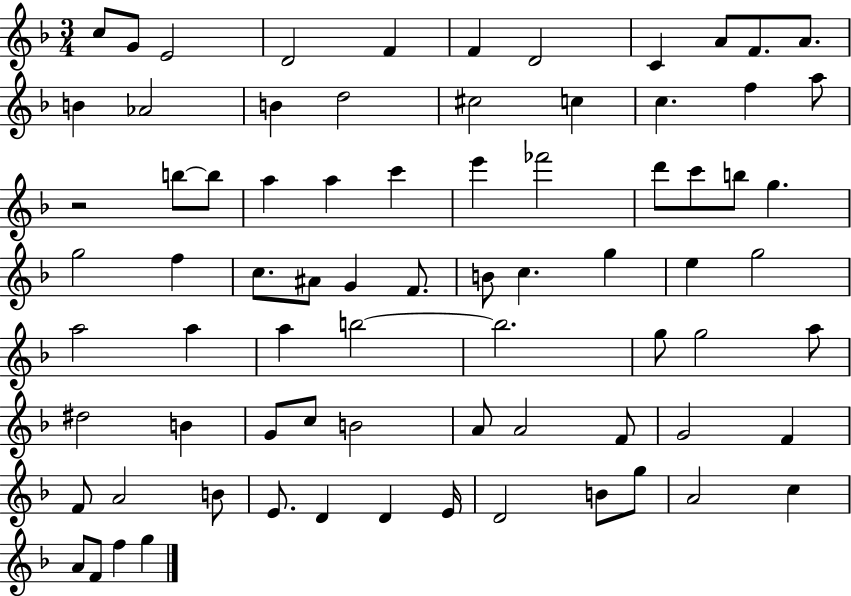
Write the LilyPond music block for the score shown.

{
  \clef treble
  \numericTimeSignature
  \time 3/4
  \key f \major
  c''8 g'8 e'2 | d'2 f'4 | f'4 d'2 | c'4 a'8 f'8. a'8. | \break b'4 aes'2 | b'4 d''2 | cis''2 c''4 | c''4. f''4 a''8 | \break r2 b''8~ b''8 | a''4 a''4 c'''4 | e'''4 fes'''2 | d'''8 c'''8 b''8 g''4. | \break g''2 f''4 | c''8. ais'8 g'4 f'8. | b'8 c''4. g''4 | e''4 g''2 | \break a''2 a''4 | a''4 b''2~ | b''2. | g''8 g''2 a''8 | \break dis''2 b'4 | g'8 c''8 b'2 | a'8 a'2 f'8 | g'2 f'4 | \break f'8 a'2 b'8 | e'8. d'4 d'4 e'16 | d'2 b'8 g''8 | a'2 c''4 | \break a'8 f'8 f''4 g''4 | \bar "|."
}